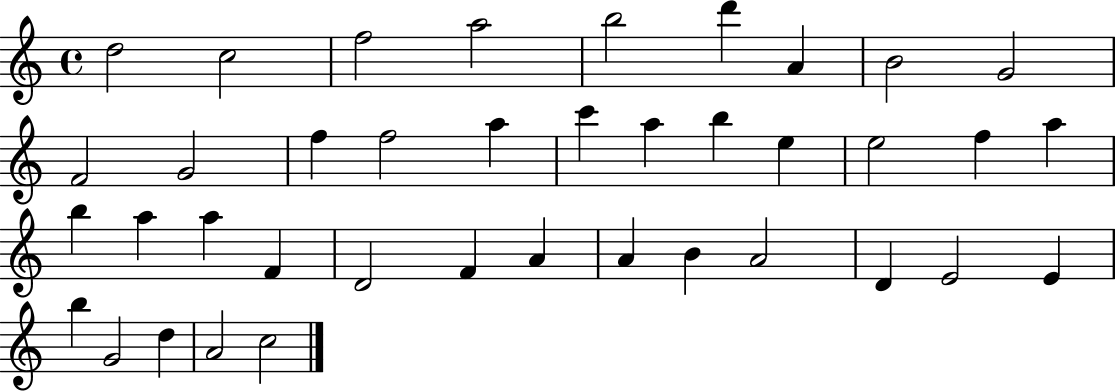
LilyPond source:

{
  \clef treble
  \time 4/4
  \defaultTimeSignature
  \key c \major
  d''2 c''2 | f''2 a''2 | b''2 d'''4 a'4 | b'2 g'2 | \break f'2 g'2 | f''4 f''2 a''4 | c'''4 a''4 b''4 e''4 | e''2 f''4 a''4 | \break b''4 a''4 a''4 f'4 | d'2 f'4 a'4 | a'4 b'4 a'2 | d'4 e'2 e'4 | \break b''4 g'2 d''4 | a'2 c''2 | \bar "|."
}